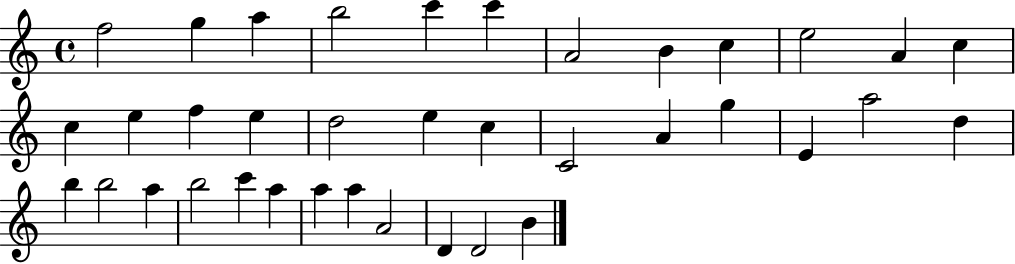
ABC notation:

X:1
T:
M:C
L:1/8
K:C
f4 g2 a2 | b4 c'2 c'2 | A4 B2 c2 | e4 A2 c2 |
c2 e2 f2 e2 | d4 e2 c2 | C4 A2 g2 | E2 a4 d2 |
b2 b4 a2 | b4 c'2 a2 | a2 a2 A4 | D2 D4 B2 |]